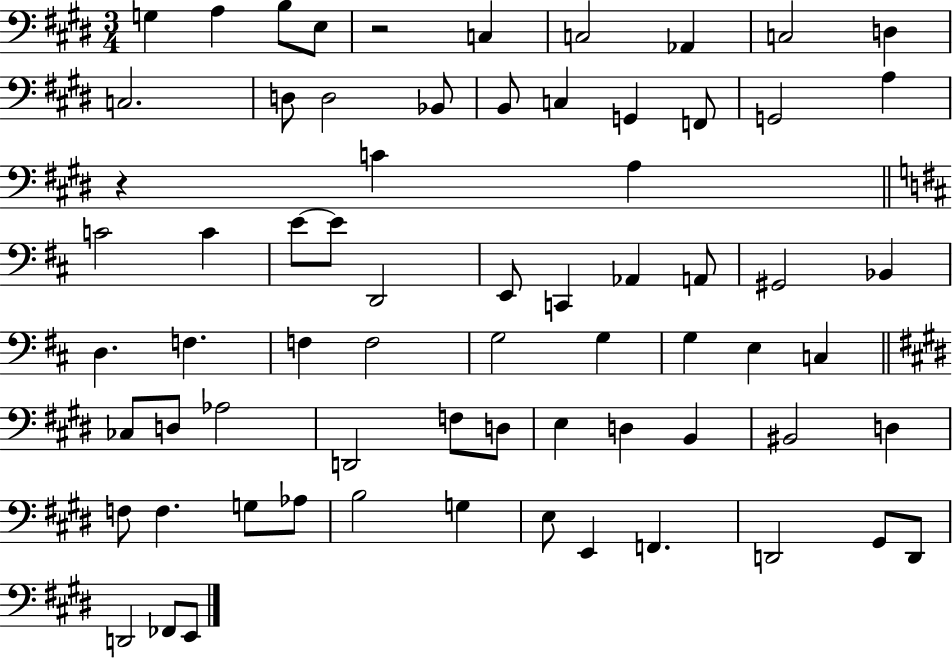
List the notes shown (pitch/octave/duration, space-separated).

G3/q A3/q B3/e E3/e R/h C3/q C3/h Ab2/q C3/h D3/q C3/h. D3/e D3/h Bb2/e B2/e C3/q G2/q F2/e G2/h A3/q R/q C4/q A3/q C4/h C4/q E4/e E4/e D2/h E2/e C2/q Ab2/q A2/e G#2/h Bb2/q D3/q. F3/q. F3/q F3/h G3/h G3/q G3/q E3/q C3/q Cb3/e D3/e Ab3/h D2/h F3/e D3/e E3/q D3/q B2/q B#2/h D3/q F3/e F3/q. G3/e Ab3/e B3/h G3/q E3/e E2/q F2/q. D2/h G#2/e D2/e D2/h Fb2/e E2/e